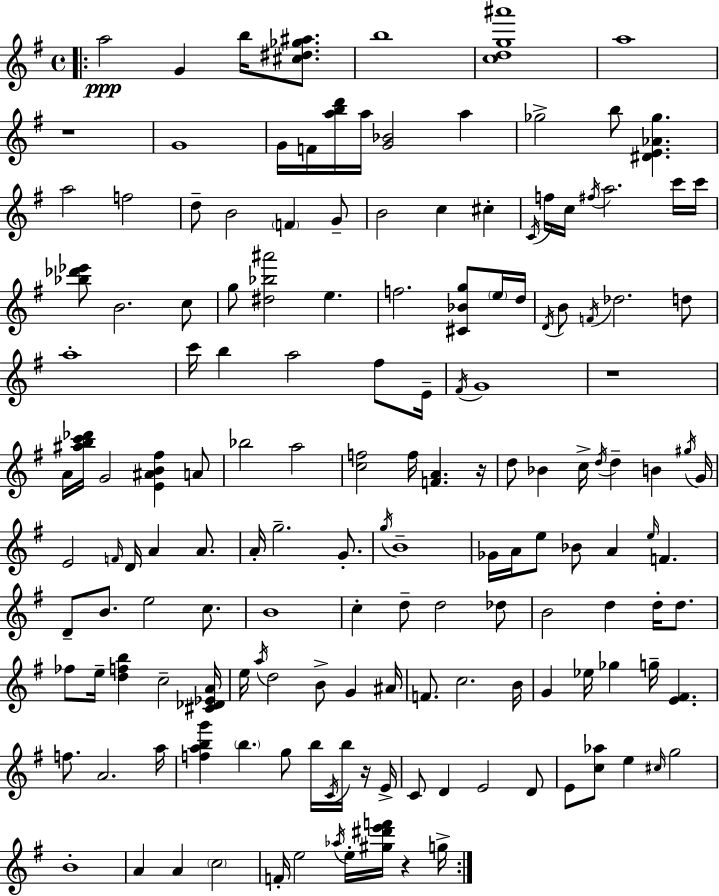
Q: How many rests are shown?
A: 5